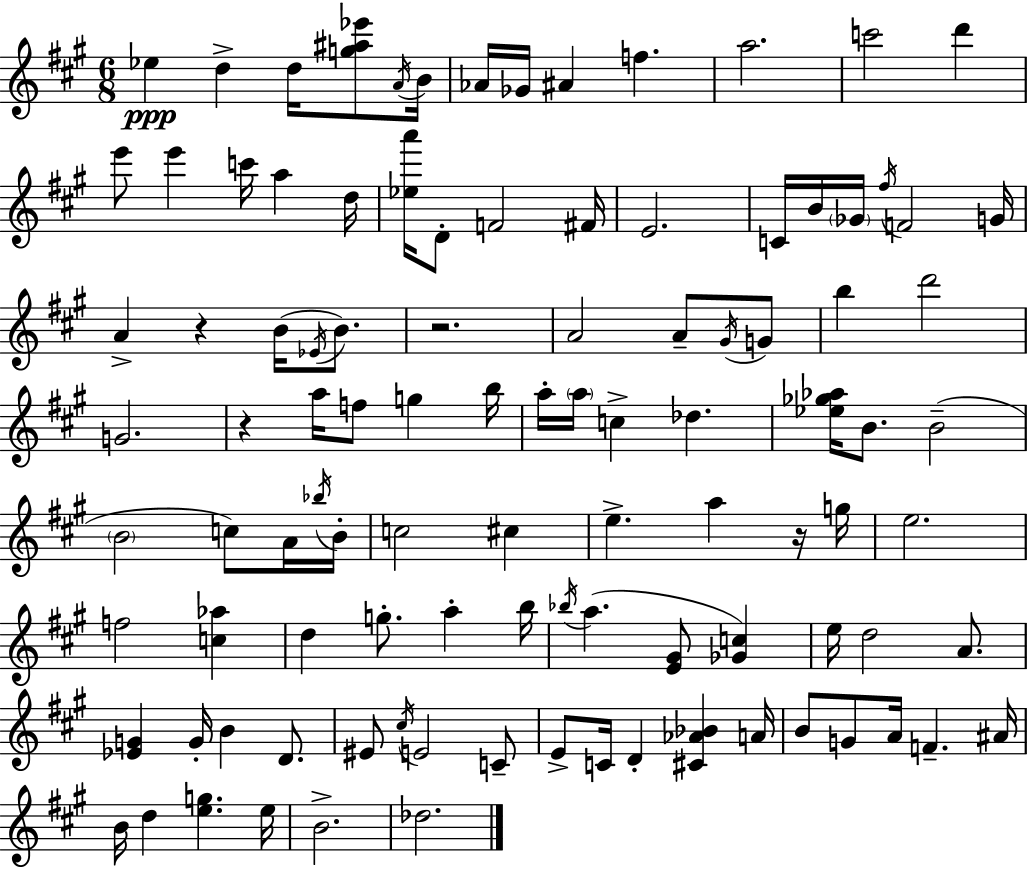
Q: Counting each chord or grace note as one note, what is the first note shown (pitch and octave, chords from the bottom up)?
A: Eb5